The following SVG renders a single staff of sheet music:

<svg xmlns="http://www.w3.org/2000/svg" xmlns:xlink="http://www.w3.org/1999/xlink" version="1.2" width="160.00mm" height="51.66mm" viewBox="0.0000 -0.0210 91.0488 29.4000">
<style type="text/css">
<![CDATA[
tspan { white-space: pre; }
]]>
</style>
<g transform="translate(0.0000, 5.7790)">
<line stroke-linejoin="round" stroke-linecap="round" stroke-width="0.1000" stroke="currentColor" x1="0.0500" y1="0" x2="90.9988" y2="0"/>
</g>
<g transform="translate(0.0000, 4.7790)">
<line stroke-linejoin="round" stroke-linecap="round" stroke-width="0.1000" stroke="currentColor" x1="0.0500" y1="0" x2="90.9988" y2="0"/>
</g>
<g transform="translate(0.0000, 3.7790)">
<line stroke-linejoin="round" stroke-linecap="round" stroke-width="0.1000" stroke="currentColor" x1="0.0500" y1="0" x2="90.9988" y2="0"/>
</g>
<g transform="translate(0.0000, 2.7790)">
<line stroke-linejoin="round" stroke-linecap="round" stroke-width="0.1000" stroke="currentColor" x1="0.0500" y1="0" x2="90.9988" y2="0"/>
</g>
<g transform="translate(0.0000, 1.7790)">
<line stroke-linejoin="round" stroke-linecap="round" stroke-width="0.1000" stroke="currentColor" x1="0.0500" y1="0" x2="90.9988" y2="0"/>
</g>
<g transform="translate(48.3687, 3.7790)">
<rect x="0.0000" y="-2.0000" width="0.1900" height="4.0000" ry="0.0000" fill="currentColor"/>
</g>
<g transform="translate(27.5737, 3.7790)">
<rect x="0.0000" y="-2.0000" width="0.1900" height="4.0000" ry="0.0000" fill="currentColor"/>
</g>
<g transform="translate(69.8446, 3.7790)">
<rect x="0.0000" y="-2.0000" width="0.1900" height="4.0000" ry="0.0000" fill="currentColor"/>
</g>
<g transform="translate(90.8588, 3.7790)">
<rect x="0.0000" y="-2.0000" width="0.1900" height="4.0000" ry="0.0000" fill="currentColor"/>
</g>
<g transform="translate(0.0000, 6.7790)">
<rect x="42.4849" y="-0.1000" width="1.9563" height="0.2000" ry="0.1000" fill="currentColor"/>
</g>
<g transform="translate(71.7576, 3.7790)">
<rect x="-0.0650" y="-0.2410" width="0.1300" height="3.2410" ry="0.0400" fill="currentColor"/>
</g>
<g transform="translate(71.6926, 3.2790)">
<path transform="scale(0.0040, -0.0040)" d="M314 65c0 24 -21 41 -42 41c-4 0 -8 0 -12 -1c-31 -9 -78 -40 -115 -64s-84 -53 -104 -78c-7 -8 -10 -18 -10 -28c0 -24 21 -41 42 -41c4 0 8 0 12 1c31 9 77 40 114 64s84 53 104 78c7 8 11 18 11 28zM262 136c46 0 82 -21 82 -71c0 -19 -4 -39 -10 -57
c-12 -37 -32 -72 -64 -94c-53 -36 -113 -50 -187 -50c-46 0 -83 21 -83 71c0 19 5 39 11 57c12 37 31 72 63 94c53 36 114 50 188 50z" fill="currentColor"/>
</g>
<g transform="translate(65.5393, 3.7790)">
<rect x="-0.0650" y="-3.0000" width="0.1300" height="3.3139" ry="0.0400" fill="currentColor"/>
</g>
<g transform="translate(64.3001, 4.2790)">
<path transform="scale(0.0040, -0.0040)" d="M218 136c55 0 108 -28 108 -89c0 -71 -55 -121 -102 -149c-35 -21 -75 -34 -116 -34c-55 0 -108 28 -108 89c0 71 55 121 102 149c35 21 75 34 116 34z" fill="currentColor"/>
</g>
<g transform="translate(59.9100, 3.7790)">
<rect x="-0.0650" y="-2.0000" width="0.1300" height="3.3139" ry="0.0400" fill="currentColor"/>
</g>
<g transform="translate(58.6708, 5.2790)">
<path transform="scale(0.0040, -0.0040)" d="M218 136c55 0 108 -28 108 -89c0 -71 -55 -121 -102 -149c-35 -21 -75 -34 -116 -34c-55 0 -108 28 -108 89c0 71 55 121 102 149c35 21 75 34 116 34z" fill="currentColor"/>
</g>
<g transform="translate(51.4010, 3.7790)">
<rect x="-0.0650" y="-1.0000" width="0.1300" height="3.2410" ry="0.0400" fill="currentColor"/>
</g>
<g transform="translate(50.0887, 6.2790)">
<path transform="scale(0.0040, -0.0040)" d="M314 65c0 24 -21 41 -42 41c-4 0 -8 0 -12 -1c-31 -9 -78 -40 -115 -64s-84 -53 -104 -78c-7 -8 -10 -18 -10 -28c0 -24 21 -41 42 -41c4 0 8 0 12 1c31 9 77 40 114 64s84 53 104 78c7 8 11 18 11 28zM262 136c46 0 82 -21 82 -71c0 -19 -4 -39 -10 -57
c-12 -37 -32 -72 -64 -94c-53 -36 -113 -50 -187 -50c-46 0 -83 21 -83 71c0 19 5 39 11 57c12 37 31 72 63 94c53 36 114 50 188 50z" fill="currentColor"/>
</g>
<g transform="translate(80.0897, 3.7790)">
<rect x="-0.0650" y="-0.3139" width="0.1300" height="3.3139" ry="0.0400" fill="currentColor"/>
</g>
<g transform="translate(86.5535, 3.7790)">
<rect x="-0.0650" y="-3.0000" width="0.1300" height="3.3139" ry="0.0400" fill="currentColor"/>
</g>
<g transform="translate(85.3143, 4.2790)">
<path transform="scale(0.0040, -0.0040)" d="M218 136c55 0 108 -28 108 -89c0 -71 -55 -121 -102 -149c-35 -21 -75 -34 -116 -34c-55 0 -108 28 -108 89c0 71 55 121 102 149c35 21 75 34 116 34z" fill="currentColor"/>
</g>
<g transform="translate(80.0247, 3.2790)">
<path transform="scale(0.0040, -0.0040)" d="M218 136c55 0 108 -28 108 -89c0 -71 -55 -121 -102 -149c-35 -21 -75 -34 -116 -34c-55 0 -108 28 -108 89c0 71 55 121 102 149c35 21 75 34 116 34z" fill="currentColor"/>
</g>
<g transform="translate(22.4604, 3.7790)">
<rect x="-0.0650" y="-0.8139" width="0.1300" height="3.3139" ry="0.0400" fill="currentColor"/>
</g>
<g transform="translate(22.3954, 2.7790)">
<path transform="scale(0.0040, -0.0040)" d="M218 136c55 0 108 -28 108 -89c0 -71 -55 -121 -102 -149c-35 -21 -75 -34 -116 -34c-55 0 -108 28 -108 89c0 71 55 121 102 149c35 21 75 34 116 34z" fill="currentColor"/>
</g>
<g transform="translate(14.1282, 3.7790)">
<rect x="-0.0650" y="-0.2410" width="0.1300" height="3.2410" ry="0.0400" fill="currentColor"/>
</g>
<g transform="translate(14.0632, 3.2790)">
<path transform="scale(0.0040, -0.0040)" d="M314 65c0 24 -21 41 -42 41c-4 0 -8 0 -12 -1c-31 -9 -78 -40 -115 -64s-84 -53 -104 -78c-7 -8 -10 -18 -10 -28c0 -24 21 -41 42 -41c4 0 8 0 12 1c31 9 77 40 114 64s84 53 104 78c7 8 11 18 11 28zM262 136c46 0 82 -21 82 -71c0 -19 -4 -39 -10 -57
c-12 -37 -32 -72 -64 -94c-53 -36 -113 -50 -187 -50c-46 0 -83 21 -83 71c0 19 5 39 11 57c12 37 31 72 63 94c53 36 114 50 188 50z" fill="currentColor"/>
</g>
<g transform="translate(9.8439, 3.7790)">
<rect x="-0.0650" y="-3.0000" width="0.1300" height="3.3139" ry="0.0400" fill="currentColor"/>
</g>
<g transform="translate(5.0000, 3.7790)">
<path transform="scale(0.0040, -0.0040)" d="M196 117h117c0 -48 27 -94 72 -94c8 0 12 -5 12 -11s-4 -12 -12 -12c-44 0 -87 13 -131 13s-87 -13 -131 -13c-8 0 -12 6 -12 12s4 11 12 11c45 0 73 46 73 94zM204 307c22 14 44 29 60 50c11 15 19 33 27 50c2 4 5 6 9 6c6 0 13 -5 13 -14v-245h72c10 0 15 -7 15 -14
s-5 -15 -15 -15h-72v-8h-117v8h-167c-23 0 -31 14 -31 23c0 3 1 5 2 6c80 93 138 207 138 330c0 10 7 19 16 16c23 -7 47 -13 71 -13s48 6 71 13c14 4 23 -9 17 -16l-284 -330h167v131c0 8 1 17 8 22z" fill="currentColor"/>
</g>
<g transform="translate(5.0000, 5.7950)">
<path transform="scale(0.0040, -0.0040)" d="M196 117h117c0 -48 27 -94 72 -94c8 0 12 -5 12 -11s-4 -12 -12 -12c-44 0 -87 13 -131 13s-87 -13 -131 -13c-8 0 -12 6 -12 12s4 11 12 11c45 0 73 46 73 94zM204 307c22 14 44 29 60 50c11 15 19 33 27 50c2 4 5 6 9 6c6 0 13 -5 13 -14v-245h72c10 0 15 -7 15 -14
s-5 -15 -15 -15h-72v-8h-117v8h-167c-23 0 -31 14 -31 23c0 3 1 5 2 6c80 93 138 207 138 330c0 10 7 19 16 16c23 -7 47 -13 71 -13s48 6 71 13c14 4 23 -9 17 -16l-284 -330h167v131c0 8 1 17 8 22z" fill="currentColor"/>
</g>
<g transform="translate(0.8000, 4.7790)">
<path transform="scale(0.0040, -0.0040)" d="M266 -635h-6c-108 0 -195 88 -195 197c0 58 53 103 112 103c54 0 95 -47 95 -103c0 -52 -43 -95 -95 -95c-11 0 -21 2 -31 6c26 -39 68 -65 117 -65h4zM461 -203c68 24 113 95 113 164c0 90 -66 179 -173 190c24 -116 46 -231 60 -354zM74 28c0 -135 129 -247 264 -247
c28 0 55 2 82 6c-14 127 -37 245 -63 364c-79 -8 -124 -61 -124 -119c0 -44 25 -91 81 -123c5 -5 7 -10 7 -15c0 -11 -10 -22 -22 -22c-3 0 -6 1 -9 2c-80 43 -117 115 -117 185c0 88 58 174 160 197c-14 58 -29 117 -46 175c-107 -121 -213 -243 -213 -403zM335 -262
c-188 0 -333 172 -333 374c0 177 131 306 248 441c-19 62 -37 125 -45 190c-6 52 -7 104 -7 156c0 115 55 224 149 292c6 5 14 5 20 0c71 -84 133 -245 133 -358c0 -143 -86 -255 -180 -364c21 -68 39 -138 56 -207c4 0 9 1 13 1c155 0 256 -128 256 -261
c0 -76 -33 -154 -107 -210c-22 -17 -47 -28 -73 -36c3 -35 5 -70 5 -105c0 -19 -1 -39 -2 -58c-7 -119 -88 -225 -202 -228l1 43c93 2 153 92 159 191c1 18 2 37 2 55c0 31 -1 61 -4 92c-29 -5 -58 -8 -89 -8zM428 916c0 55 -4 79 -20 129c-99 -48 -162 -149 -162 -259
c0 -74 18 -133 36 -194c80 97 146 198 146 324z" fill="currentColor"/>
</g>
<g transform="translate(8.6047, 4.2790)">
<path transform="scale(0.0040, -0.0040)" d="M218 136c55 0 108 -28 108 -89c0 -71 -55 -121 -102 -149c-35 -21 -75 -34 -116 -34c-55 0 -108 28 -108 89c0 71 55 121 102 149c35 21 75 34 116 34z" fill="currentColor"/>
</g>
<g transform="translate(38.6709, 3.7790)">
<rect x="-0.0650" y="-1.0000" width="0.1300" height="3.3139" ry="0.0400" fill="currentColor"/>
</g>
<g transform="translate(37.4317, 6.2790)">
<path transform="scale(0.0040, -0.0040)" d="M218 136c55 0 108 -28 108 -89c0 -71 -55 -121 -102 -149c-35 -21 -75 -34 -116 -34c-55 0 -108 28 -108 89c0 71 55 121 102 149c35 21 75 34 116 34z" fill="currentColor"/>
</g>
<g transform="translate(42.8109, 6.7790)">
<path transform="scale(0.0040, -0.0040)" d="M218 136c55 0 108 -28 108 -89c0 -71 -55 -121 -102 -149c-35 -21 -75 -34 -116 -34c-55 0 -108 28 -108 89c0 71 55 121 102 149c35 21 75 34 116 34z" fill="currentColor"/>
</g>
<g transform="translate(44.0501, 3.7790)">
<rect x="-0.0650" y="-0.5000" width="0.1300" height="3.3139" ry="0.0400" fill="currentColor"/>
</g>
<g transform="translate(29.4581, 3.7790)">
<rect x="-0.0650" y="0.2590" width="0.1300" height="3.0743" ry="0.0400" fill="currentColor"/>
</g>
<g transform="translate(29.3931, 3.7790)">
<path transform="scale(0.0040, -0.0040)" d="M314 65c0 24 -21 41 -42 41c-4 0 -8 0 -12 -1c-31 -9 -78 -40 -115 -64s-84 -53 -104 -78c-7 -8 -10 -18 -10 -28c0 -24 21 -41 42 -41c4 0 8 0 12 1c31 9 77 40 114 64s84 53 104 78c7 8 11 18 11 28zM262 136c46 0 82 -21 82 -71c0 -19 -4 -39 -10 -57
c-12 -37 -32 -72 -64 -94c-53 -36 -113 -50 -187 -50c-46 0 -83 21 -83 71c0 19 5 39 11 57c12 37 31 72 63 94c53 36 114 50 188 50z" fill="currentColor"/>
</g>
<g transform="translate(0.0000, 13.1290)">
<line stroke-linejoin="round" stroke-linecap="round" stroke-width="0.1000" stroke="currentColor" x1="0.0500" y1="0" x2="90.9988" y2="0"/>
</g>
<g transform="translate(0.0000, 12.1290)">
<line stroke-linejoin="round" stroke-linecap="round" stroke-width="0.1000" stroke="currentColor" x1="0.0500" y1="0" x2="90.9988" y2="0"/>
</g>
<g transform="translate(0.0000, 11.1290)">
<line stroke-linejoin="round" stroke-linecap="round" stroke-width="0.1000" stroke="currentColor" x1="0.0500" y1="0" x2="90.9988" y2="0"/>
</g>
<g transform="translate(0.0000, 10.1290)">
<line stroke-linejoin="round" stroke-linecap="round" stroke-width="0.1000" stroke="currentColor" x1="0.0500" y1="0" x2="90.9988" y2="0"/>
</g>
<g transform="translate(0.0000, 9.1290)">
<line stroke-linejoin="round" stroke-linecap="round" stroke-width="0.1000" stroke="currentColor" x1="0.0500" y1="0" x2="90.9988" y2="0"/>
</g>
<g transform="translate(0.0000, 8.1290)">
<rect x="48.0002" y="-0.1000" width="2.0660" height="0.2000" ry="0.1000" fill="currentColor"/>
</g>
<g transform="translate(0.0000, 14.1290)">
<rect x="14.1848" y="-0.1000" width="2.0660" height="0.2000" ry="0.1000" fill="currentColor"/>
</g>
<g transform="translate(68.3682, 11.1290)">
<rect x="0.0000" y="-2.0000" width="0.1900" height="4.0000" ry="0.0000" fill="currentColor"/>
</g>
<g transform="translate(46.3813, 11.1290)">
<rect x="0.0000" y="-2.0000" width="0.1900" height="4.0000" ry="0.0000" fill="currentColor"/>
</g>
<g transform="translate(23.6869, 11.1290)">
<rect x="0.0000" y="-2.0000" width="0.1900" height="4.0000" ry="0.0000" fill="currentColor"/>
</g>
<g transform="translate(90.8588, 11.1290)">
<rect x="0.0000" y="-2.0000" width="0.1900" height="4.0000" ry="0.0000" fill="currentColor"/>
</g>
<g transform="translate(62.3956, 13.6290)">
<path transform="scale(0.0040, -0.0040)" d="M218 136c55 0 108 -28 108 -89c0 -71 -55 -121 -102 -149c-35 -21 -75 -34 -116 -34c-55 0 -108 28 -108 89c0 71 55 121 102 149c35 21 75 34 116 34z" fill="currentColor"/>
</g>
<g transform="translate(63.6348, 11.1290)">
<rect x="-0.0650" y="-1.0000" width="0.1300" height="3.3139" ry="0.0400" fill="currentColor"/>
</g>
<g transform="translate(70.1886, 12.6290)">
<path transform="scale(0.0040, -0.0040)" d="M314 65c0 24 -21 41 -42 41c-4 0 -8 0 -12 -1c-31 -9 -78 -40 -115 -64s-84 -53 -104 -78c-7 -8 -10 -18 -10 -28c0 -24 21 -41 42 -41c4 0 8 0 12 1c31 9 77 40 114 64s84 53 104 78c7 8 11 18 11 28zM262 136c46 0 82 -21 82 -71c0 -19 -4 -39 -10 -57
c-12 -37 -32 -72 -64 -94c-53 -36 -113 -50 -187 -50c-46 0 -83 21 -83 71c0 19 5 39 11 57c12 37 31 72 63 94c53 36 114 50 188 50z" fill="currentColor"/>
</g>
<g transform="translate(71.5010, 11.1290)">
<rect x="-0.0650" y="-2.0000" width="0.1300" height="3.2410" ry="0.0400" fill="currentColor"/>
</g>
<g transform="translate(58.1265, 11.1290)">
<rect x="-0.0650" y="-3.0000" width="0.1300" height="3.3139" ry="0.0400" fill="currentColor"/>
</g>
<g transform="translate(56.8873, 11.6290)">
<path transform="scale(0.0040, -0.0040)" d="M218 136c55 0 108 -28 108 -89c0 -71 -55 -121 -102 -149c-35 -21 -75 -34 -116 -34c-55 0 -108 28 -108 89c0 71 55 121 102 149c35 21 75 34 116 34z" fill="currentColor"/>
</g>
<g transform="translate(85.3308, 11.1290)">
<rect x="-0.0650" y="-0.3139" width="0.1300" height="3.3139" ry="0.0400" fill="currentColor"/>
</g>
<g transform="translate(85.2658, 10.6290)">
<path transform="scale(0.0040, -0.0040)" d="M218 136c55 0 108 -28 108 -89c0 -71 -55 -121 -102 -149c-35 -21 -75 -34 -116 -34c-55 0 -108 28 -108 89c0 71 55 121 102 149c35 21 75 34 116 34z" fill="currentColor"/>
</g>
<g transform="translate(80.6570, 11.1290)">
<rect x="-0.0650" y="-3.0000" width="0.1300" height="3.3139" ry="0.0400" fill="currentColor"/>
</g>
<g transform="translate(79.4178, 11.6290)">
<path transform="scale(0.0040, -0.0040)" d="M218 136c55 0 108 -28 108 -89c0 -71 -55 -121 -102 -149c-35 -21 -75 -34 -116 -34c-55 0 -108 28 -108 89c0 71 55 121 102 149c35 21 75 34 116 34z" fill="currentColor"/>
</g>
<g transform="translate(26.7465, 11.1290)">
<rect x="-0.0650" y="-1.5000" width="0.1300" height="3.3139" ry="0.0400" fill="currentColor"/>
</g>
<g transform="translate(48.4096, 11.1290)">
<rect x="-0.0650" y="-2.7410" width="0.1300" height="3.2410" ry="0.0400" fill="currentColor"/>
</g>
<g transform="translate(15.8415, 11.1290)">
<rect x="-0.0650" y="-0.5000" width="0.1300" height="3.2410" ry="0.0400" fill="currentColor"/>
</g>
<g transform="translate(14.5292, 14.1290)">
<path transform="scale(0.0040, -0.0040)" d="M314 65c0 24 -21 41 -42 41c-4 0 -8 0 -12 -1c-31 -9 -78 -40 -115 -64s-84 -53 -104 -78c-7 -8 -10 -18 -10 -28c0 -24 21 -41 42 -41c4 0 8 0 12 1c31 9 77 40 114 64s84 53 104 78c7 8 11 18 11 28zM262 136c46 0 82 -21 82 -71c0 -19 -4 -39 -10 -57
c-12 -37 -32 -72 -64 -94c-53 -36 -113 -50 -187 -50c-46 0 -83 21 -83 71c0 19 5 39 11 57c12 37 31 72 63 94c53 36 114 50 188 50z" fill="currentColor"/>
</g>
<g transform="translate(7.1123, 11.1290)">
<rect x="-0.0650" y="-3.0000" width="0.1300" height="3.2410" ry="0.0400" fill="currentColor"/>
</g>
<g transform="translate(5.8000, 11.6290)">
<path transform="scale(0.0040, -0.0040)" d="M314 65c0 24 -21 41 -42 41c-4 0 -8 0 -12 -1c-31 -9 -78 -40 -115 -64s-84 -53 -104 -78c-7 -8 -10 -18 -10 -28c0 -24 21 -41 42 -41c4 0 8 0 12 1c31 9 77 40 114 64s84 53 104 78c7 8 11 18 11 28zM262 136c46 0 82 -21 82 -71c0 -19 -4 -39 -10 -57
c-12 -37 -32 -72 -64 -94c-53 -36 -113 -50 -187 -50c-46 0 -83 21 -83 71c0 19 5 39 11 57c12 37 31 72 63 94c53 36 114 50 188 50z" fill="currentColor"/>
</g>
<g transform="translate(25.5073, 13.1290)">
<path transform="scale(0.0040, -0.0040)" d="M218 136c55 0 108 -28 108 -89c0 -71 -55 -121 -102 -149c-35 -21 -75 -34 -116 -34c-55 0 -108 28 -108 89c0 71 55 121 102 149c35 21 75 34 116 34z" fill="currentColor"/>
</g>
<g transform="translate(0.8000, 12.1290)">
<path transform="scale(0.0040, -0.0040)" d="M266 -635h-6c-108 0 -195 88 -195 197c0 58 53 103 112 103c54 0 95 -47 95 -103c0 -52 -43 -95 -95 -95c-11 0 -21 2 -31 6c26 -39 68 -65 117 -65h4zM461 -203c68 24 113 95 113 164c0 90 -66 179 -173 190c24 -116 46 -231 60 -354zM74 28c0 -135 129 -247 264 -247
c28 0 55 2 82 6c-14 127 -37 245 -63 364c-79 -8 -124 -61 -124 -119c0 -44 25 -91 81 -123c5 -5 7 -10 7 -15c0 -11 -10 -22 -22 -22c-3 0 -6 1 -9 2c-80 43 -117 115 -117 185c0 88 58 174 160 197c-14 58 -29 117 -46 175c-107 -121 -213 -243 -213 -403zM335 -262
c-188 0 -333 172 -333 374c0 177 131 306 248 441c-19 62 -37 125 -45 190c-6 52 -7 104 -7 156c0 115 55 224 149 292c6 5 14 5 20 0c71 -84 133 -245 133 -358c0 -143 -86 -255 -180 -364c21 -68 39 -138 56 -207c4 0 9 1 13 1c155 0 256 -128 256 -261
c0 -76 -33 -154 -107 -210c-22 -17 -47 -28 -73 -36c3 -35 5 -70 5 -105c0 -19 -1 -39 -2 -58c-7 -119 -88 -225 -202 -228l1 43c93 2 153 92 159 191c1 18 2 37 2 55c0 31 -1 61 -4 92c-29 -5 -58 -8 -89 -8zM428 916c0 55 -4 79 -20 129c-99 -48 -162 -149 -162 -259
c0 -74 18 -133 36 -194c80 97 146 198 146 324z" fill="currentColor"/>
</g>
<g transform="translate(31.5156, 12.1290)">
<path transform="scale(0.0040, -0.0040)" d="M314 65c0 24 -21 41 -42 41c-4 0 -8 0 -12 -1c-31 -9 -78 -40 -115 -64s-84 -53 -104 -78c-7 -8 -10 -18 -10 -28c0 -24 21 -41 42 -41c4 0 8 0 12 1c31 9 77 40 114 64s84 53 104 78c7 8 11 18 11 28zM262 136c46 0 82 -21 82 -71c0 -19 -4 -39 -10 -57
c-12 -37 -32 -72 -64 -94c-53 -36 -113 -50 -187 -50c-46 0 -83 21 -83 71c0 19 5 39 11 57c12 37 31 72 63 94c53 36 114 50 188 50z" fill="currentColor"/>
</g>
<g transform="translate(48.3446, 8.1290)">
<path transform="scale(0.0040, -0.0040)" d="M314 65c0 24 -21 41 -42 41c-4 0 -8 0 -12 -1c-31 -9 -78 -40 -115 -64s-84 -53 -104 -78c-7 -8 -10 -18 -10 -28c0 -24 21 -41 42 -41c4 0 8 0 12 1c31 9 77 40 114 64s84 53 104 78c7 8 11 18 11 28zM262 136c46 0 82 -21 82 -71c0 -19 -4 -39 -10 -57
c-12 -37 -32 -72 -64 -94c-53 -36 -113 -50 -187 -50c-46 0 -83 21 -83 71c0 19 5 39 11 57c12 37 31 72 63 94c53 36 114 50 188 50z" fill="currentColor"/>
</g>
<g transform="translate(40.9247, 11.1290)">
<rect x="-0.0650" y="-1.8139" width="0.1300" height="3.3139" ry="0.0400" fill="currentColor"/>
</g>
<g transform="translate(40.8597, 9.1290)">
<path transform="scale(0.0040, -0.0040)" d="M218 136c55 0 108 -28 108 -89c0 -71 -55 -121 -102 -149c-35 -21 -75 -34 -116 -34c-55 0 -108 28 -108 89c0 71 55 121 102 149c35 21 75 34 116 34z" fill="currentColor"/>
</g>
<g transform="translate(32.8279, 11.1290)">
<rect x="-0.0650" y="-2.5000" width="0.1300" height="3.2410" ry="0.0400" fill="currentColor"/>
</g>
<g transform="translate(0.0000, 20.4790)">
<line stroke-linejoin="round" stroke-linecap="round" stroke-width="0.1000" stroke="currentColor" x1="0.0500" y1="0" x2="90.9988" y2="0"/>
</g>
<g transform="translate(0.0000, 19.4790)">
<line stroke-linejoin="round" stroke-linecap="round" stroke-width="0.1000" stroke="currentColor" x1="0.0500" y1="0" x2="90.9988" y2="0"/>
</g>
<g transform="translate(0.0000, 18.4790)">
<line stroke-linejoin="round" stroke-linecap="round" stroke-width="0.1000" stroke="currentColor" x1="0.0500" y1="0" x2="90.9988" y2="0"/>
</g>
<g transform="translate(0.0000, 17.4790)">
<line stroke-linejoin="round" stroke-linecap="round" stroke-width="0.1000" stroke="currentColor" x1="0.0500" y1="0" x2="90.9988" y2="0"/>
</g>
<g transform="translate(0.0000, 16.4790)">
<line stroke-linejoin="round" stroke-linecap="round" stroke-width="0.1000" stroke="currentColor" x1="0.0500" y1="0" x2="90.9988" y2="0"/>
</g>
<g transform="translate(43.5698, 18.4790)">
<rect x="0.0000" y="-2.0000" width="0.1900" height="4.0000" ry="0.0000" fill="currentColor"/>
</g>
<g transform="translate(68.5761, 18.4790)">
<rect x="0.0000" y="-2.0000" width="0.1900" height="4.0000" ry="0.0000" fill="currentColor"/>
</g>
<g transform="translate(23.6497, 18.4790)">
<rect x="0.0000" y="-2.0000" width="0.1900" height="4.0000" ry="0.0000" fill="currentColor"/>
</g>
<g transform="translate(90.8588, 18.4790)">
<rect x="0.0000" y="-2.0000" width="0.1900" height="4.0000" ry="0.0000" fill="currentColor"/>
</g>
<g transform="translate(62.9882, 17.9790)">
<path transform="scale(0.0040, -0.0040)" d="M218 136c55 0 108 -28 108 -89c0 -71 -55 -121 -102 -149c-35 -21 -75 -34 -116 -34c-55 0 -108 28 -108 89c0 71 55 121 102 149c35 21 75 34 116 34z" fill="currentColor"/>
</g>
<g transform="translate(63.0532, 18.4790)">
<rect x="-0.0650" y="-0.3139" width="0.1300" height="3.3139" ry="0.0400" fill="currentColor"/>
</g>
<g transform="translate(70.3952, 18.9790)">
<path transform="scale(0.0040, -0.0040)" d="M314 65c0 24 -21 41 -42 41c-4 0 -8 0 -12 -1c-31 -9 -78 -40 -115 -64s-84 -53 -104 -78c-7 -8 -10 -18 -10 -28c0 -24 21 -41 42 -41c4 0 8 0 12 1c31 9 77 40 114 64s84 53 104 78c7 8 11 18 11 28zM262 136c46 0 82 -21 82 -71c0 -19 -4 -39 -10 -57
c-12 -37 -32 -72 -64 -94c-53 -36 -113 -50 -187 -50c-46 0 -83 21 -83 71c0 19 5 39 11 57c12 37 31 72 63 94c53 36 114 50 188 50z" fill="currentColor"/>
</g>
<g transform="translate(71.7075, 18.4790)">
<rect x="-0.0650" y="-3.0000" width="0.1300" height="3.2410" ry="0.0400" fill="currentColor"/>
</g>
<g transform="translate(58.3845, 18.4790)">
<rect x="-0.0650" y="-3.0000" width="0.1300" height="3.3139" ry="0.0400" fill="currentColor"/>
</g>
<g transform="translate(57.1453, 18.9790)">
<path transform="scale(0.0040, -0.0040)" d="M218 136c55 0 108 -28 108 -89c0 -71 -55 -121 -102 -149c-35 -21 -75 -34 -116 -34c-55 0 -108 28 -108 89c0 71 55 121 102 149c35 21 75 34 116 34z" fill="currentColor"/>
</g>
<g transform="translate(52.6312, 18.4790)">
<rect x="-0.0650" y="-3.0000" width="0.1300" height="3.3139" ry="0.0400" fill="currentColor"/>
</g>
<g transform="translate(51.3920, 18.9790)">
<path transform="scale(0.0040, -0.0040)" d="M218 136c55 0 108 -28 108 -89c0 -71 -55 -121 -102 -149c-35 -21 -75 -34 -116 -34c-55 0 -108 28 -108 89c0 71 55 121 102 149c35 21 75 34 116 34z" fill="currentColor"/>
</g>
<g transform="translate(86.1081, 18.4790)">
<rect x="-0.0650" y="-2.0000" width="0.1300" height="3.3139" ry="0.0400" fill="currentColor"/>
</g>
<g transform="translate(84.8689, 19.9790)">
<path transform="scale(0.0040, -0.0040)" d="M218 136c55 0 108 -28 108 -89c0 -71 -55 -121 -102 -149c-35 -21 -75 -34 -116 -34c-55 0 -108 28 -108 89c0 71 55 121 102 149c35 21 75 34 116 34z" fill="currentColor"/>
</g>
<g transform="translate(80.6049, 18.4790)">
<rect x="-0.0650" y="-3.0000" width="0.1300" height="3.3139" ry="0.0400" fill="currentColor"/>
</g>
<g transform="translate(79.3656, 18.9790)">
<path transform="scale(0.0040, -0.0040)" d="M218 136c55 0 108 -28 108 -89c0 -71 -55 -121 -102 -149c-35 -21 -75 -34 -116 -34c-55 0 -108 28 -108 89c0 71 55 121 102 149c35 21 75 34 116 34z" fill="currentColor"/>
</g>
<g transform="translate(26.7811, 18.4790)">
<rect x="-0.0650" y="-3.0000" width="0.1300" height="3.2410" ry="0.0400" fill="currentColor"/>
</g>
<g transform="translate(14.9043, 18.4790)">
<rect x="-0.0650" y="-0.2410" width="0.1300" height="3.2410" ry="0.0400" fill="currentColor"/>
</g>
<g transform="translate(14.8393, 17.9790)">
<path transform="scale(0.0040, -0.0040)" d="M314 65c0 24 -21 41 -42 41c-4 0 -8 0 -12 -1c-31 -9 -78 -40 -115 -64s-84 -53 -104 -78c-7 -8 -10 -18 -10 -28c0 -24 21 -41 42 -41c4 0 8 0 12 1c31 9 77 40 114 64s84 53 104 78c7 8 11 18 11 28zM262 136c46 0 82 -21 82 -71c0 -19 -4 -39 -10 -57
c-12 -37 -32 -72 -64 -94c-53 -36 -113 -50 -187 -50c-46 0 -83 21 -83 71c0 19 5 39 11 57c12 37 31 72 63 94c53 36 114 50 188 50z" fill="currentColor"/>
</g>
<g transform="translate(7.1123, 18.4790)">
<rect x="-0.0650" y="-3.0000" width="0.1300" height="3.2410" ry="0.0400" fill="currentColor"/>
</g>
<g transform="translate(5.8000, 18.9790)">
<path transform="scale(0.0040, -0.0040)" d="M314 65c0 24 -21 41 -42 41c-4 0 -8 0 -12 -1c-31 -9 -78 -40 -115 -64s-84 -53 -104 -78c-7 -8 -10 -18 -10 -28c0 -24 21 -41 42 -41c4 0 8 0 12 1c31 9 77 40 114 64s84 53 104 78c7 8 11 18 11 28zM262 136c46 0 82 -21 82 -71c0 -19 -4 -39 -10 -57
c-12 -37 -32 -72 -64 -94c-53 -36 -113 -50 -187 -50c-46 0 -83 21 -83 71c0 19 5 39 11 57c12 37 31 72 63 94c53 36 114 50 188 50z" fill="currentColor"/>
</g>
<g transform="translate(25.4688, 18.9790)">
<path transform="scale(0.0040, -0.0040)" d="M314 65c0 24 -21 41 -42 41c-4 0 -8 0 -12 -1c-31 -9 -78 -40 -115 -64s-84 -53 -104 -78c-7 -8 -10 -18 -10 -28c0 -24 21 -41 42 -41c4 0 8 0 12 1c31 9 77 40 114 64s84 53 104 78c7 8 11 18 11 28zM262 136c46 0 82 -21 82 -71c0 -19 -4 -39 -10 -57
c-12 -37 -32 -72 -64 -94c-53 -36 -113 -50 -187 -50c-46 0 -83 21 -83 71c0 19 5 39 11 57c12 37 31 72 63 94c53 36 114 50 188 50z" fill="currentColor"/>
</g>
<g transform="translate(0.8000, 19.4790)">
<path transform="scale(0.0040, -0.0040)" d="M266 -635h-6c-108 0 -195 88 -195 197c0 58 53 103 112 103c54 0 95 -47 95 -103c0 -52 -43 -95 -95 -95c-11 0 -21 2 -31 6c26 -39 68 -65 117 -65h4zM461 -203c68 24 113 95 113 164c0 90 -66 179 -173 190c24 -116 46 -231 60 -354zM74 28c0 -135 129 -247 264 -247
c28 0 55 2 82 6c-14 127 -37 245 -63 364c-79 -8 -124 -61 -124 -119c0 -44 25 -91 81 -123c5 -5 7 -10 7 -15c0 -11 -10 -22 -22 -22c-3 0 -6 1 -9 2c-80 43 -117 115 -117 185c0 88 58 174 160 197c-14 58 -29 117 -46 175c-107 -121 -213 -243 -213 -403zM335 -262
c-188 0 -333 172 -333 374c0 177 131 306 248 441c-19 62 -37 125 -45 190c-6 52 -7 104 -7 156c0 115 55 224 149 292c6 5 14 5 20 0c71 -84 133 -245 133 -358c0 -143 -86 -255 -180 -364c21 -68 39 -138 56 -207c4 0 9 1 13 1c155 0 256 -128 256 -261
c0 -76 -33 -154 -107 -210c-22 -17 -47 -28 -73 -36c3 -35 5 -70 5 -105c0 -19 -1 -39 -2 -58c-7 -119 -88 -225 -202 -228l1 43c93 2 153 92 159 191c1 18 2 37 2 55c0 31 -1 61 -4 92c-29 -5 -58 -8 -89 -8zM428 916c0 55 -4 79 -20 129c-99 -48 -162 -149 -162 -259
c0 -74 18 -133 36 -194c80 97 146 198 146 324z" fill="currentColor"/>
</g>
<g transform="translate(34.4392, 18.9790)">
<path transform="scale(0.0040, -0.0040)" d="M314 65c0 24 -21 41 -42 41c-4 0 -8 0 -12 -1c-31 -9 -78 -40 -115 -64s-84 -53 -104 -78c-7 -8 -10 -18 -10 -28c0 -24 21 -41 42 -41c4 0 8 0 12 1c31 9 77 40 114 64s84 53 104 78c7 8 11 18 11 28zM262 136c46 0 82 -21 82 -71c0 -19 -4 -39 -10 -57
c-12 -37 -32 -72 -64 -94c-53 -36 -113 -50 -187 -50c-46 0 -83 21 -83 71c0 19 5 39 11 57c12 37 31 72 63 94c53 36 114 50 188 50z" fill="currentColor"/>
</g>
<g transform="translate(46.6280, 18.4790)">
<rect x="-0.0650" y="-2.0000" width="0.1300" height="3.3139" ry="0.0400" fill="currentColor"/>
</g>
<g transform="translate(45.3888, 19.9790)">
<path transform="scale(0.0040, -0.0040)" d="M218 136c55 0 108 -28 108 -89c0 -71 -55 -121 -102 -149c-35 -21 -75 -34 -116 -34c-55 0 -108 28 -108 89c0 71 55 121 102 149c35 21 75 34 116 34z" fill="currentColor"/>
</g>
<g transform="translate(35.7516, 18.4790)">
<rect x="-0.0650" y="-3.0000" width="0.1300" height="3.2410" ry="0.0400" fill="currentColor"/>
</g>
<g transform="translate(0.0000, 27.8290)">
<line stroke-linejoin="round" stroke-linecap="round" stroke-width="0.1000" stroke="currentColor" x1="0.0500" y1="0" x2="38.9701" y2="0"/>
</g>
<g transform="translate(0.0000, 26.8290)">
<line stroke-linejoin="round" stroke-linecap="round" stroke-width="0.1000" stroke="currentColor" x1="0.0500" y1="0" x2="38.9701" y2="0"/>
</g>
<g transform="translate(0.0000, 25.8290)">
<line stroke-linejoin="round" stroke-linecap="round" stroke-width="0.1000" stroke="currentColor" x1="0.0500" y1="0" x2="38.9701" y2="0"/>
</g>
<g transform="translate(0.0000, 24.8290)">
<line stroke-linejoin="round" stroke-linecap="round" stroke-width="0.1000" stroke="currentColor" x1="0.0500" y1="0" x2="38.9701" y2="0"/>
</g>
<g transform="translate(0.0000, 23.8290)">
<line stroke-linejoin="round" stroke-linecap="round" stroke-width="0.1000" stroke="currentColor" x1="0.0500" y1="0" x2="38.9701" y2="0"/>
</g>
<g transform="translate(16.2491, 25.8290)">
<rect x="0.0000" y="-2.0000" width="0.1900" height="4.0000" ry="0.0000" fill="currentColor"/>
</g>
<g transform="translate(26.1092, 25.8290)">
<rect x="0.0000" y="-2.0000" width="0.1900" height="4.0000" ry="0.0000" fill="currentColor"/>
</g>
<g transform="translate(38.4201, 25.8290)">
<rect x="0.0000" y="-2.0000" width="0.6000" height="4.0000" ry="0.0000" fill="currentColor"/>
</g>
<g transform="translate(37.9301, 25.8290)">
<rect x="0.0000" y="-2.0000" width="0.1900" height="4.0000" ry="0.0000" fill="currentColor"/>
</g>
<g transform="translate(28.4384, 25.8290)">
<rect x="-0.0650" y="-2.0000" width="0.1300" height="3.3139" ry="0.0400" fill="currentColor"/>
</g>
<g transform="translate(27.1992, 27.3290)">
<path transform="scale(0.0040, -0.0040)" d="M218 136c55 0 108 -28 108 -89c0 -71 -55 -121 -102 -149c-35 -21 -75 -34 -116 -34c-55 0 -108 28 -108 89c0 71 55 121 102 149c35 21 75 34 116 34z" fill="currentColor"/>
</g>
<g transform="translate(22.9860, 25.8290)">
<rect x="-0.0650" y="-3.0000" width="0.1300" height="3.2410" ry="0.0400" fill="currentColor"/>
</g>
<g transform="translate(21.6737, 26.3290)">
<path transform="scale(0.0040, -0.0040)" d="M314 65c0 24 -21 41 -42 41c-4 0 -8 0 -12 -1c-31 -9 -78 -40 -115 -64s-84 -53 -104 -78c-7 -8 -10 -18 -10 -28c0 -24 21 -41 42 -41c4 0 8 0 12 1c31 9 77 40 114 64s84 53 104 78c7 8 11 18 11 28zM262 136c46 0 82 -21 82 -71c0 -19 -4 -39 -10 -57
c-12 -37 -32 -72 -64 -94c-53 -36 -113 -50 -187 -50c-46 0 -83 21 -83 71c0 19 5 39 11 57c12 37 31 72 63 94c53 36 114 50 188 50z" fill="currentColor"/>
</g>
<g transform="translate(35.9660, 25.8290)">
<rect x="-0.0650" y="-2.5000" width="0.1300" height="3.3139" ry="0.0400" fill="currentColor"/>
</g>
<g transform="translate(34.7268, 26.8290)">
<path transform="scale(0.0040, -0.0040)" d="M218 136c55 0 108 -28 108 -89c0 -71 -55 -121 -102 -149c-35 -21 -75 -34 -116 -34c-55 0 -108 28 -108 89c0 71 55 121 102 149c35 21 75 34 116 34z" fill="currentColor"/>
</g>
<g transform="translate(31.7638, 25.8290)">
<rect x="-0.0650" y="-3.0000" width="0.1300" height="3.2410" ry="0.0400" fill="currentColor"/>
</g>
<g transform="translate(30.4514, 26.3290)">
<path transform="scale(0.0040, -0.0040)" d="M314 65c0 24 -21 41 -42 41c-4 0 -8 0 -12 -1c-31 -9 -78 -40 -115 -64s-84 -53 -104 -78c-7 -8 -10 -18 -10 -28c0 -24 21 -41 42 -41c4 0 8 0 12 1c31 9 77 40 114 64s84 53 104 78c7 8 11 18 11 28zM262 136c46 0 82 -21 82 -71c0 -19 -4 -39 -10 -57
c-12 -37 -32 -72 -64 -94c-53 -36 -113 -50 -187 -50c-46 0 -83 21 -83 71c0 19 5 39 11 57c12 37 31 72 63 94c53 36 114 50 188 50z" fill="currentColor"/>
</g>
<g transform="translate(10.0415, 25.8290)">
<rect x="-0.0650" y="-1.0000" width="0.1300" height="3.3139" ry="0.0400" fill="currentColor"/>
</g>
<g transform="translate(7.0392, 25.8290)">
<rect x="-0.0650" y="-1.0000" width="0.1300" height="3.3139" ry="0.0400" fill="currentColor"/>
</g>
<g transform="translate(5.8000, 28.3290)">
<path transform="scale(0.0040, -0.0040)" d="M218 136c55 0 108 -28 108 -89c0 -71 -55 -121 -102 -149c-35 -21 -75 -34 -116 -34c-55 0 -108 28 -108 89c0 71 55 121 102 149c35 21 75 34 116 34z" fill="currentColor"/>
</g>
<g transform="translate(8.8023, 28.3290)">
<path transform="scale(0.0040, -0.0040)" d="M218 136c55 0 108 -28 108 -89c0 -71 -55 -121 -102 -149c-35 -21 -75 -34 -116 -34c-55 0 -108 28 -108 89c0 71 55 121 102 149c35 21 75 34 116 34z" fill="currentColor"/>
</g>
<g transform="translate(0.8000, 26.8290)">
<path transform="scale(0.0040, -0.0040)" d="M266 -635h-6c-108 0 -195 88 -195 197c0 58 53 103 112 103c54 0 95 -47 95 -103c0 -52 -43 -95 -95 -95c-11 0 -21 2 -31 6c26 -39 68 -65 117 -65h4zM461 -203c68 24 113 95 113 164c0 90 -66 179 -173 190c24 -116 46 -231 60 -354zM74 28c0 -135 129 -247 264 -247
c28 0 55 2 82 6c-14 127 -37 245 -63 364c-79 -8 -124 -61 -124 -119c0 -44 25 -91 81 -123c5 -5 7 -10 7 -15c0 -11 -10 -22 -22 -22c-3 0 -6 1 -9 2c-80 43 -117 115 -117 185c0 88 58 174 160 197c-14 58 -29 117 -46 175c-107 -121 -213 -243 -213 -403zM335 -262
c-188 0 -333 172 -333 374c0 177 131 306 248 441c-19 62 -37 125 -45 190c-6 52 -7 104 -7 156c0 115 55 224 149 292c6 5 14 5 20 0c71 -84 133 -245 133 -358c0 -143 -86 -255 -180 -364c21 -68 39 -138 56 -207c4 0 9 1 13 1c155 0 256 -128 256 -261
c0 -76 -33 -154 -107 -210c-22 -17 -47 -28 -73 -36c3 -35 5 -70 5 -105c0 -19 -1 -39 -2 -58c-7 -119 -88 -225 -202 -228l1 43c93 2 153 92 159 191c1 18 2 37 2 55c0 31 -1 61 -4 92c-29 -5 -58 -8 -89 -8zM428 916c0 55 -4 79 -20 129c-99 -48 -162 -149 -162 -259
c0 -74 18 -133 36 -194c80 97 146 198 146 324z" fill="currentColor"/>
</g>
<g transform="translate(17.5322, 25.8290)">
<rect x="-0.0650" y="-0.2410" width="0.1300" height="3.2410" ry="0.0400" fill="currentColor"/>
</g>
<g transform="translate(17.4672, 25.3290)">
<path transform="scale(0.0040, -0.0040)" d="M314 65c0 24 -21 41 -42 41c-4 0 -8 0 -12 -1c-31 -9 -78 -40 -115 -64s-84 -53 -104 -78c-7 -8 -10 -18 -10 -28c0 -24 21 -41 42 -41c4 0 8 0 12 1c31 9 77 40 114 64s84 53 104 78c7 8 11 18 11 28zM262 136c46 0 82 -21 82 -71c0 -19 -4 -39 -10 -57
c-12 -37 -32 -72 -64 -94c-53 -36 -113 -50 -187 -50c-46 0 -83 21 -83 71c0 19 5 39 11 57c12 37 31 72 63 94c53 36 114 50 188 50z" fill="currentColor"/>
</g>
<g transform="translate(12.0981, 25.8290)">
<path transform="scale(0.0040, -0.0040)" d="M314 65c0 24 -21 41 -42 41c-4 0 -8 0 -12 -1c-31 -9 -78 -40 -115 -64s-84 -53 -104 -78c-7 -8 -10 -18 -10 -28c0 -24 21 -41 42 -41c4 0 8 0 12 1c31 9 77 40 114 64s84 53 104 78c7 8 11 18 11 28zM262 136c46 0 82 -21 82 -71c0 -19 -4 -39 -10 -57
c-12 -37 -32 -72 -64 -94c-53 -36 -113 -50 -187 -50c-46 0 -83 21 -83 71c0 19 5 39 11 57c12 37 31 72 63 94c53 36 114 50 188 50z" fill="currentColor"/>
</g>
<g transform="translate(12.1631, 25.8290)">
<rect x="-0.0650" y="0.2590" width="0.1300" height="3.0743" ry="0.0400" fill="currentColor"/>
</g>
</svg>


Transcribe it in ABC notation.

X:1
T:
M:4/4
L:1/8
K:C
A2 c4 d2 | B4 D2 C2 | D4 F2 A2 | c4 c2 A2 |
A4 C4 | E2 G4 f2 | a4 A2 D2 | F4 A2 c2 |
A4 c4 | A4 A4 | F2 A2 A2 c2 | A4 A2 F2 |
D2 D2 B4 | c4 A4 | F2 A4 G2 |]